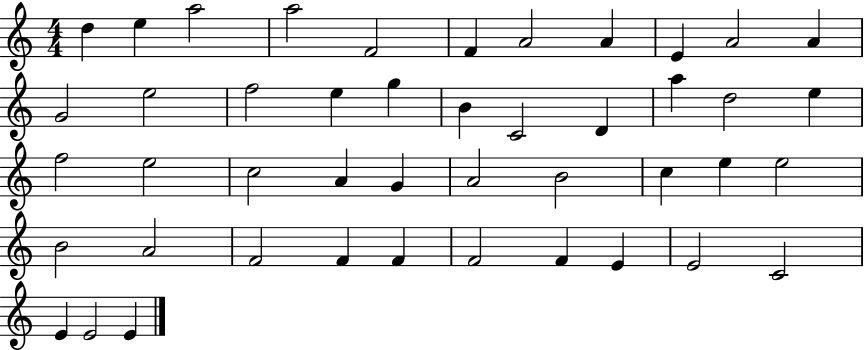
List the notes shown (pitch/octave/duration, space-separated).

D5/q E5/q A5/h A5/h F4/h F4/q A4/h A4/q E4/q A4/h A4/q G4/h E5/h F5/h E5/q G5/q B4/q C4/h D4/q A5/q D5/h E5/q F5/h E5/h C5/h A4/q G4/q A4/h B4/h C5/q E5/q E5/h B4/h A4/h F4/h F4/q F4/q F4/h F4/q E4/q E4/h C4/h E4/q E4/h E4/q